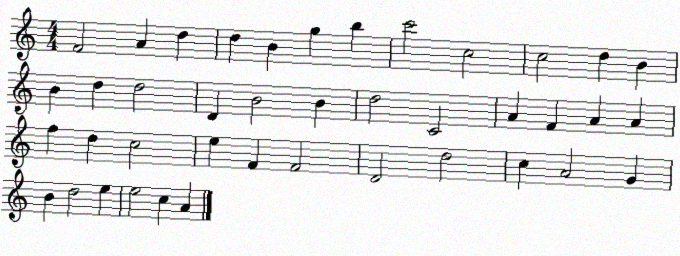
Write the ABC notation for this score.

X:1
T:
M:4/4
L:1/8
K:C
F4 A2 d2 | d2 B2 g2 b2 | c'4 c4 | c4 d2 B2 |
B2 d2 d4 | D2 B4 B2 | d4 C4 | A2 F2 A2 A2 |
f2 d2 c4 | e2 F2 F4 | D4 d4 | c2 A4 G2 |
B2 d4 e2 | e4 c2 A2 |]